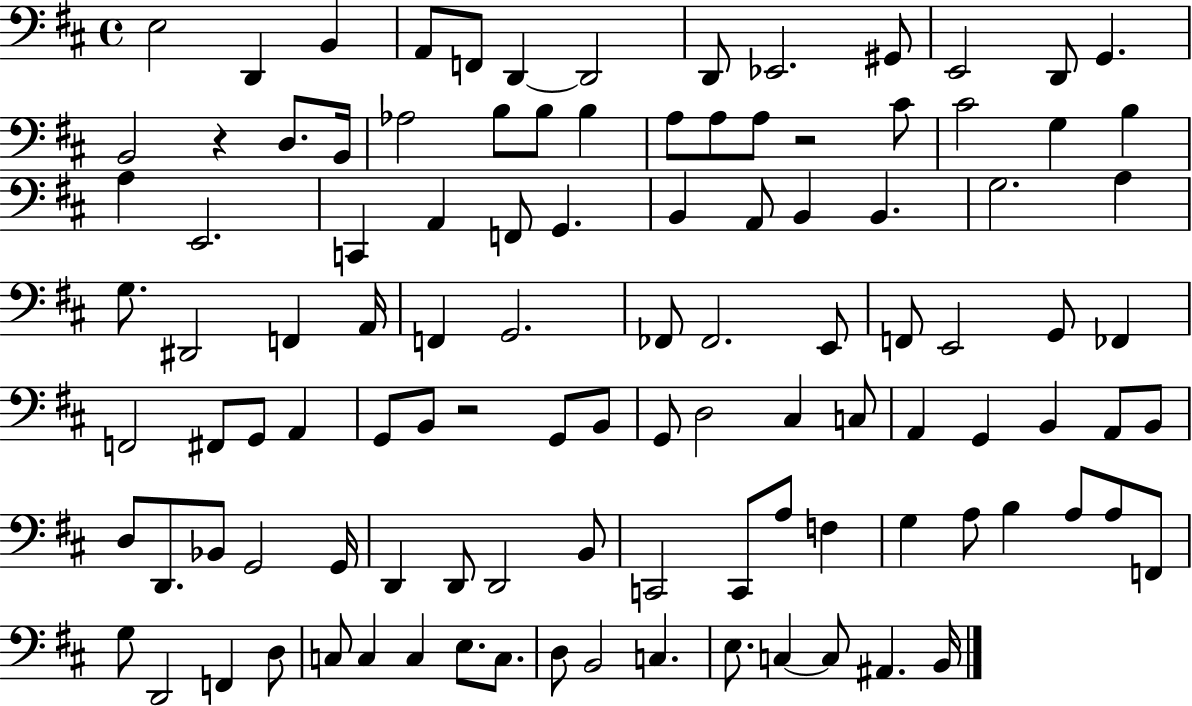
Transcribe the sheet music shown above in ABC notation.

X:1
T:
M:C
L:1/8
K:D clef=bass
E,4 D,,2 B,,2 | A,, =F,, D,,2- D,,4 | D,, _E,,6 ^G,, | E,,4 D,, G,,3 |
B,,4 z2 D,3/2 B,,/2 | _A,4 B, B, B,2 | A, A, A, z4 C | C4 G,2 B,2 |
A,2 E,,6 | =C,,2 A,,2 =F,, G,,3 | B,,2 A,, B,,2 B,,3 | G,6 A,2 |
G,3/2 ^D,,4 =F,,2 A,,/2 | =F,,2 G,,6 | _F,, _F,,6 E,, | =F,, E,,4 G,, _F,,2 |
=F,,4 ^F,, G,, A,,2 | G,, B,, z4 G,, B,, | G,, D,4 C,2 =C, | A,,2 G,,2 B,,2 A,, B,, |
D, D,,3/2 _B,, G,,4 G,,/2 | D,,2 D,, D,,4 B,, | =C,,4 =C,, A, =F,2 | G,2 A, B,2 A, A, =F,, |
G, D,,4 =F,,2 D, | =C, =C,2 =C,2 E,3/2 =C,3/2 | D, B,,4 =C,3 | E,3/2 =C,2- =C, ^A,,3 B,,/2 |]